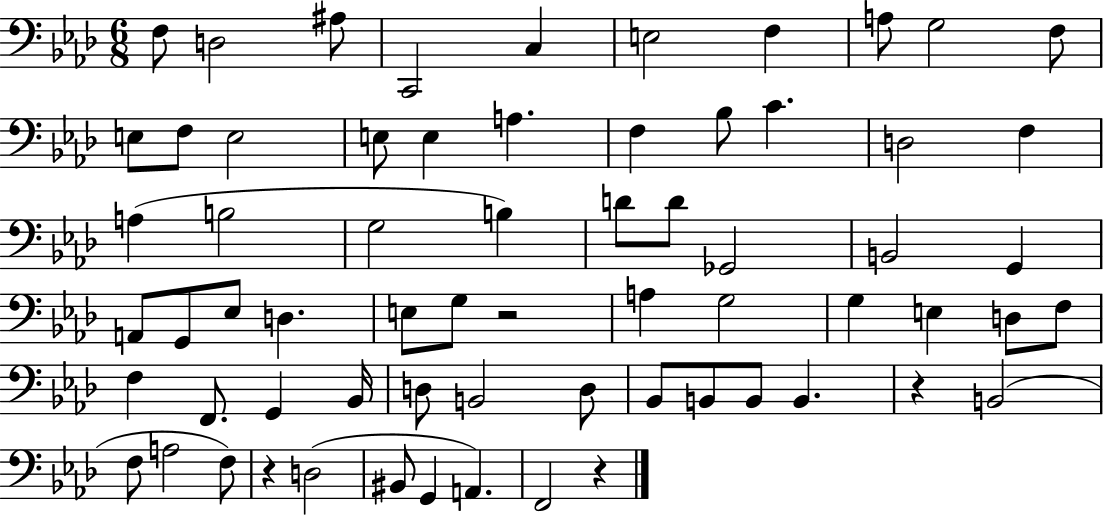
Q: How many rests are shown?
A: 4